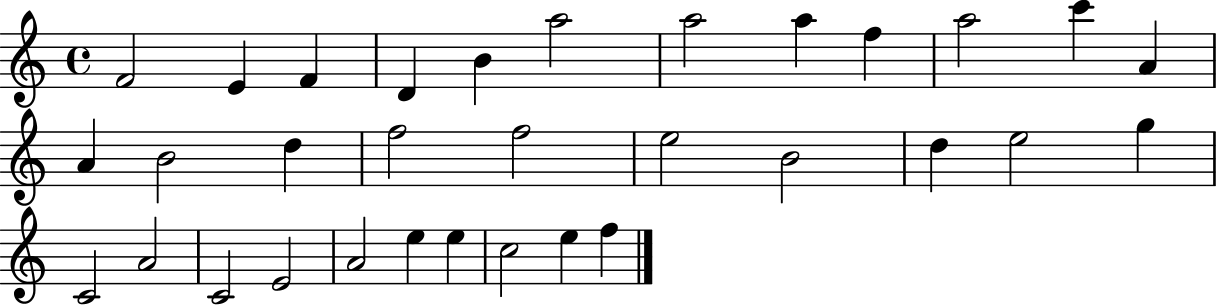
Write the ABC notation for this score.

X:1
T:
M:C
L:1/8
K:C
F4 E2 F2 | D2 B2 a4 | a4 a2 f2 | a4 c'2 A2 |
A2 B4 d2 | f4 f4 | e4 B4 | d2 e4 g2 |
C4 A4 | C4 E4 | A4 e2 e2 | c4 e2 f2 |]